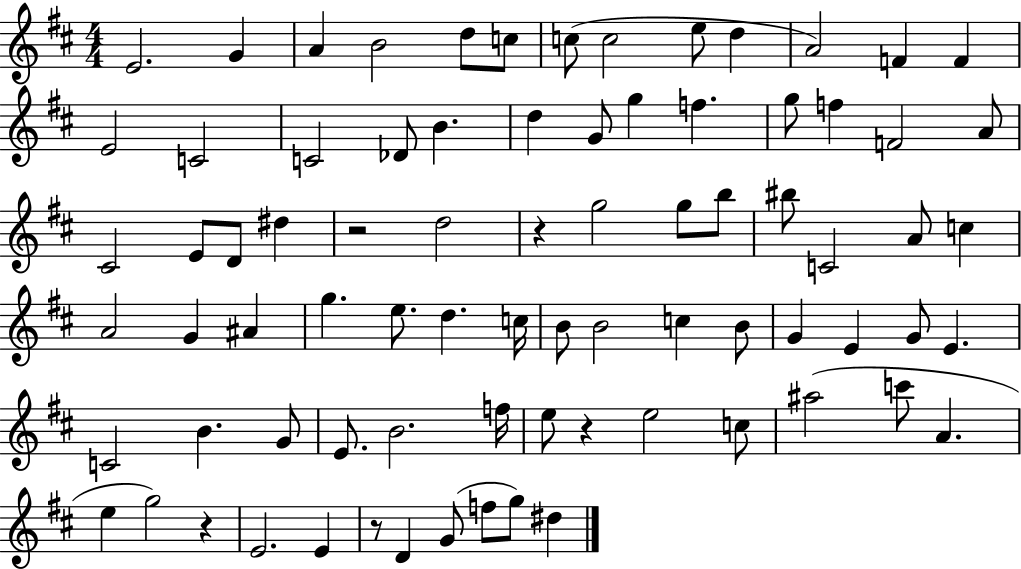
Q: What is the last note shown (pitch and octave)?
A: D#5